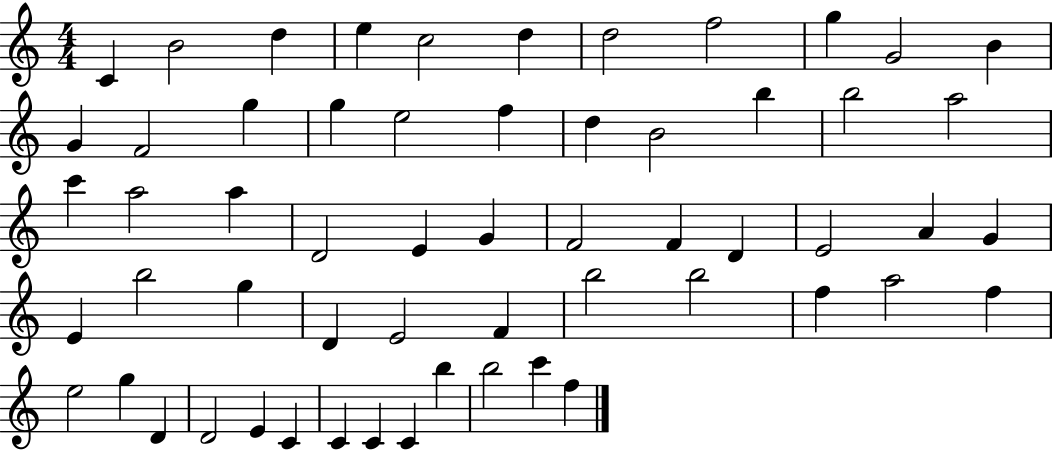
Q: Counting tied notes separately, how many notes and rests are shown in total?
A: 58